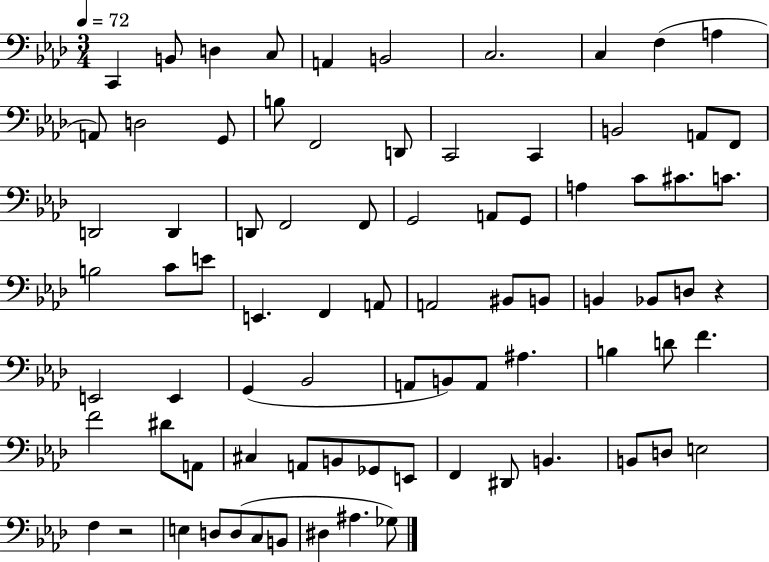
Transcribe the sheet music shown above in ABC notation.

X:1
T:
M:3/4
L:1/8
Q:1/4=72
K:Ab clef=bass
C,,2 =B,, =D,2 C, | =A,,2 =B,,4 | C,6 | C,2 (F,2 =A,2 |
=A,,) =D,4 G,, | =B, F,,4 =D,, | C,,4 C,,2 | =B,,4 =A,, F,, |
=D,,4 =D,,2 | =D,, F,,4 F,, | G,,4 =A,, G,, | =A,2 C ^C3/2 =C3/2 |
=B,4 C =E | =E,,3 F,,2 =A,, | =A,,4 ^B,, =B,, | =B,,2 _B,, =D, z2 |
=E,,4 =E,,2 | (G,,2 B,,4 | =A,, =B,,) =A,, ^A,3 | =B,2 =D F3 |
F4 ^D =A,, | ^C,2 =A,, =B,, _G,, =E,, | F,,2 ^D,, =B,,3 | =B,, =D, =E,4 |
F,2 z4 | =E,2 =D, (=D, C, =B,, | ^D,2 ^A,3 _G,) |]